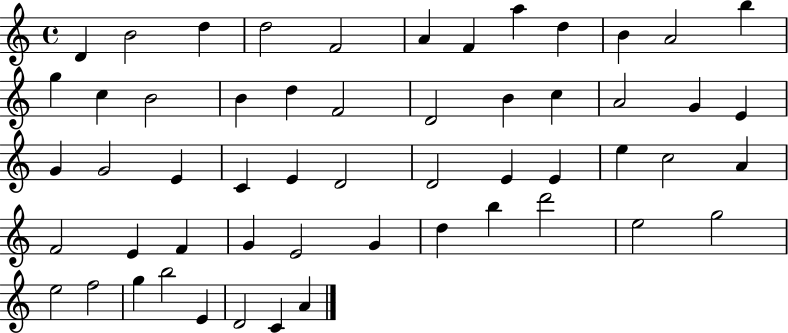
{
  \clef treble
  \time 4/4
  \defaultTimeSignature
  \key c \major
  d'4 b'2 d''4 | d''2 f'2 | a'4 f'4 a''4 d''4 | b'4 a'2 b''4 | \break g''4 c''4 b'2 | b'4 d''4 f'2 | d'2 b'4 c''4 | a'2 g'4 e'4 | \break g'4 g'2 e'4 | c'4 e'4 d'2 | d'2 e'4 e'4 | e''4 c''2 a'4 | \break f'2 e'4 f'4 | g'4 e'2 g'4 | d''4 b''4 d'''2 | e''2 g''2 | \break e''2 f''2 | g''4 b''2 e'4 | d'2 c'4 a'4 | \bar "|."
}